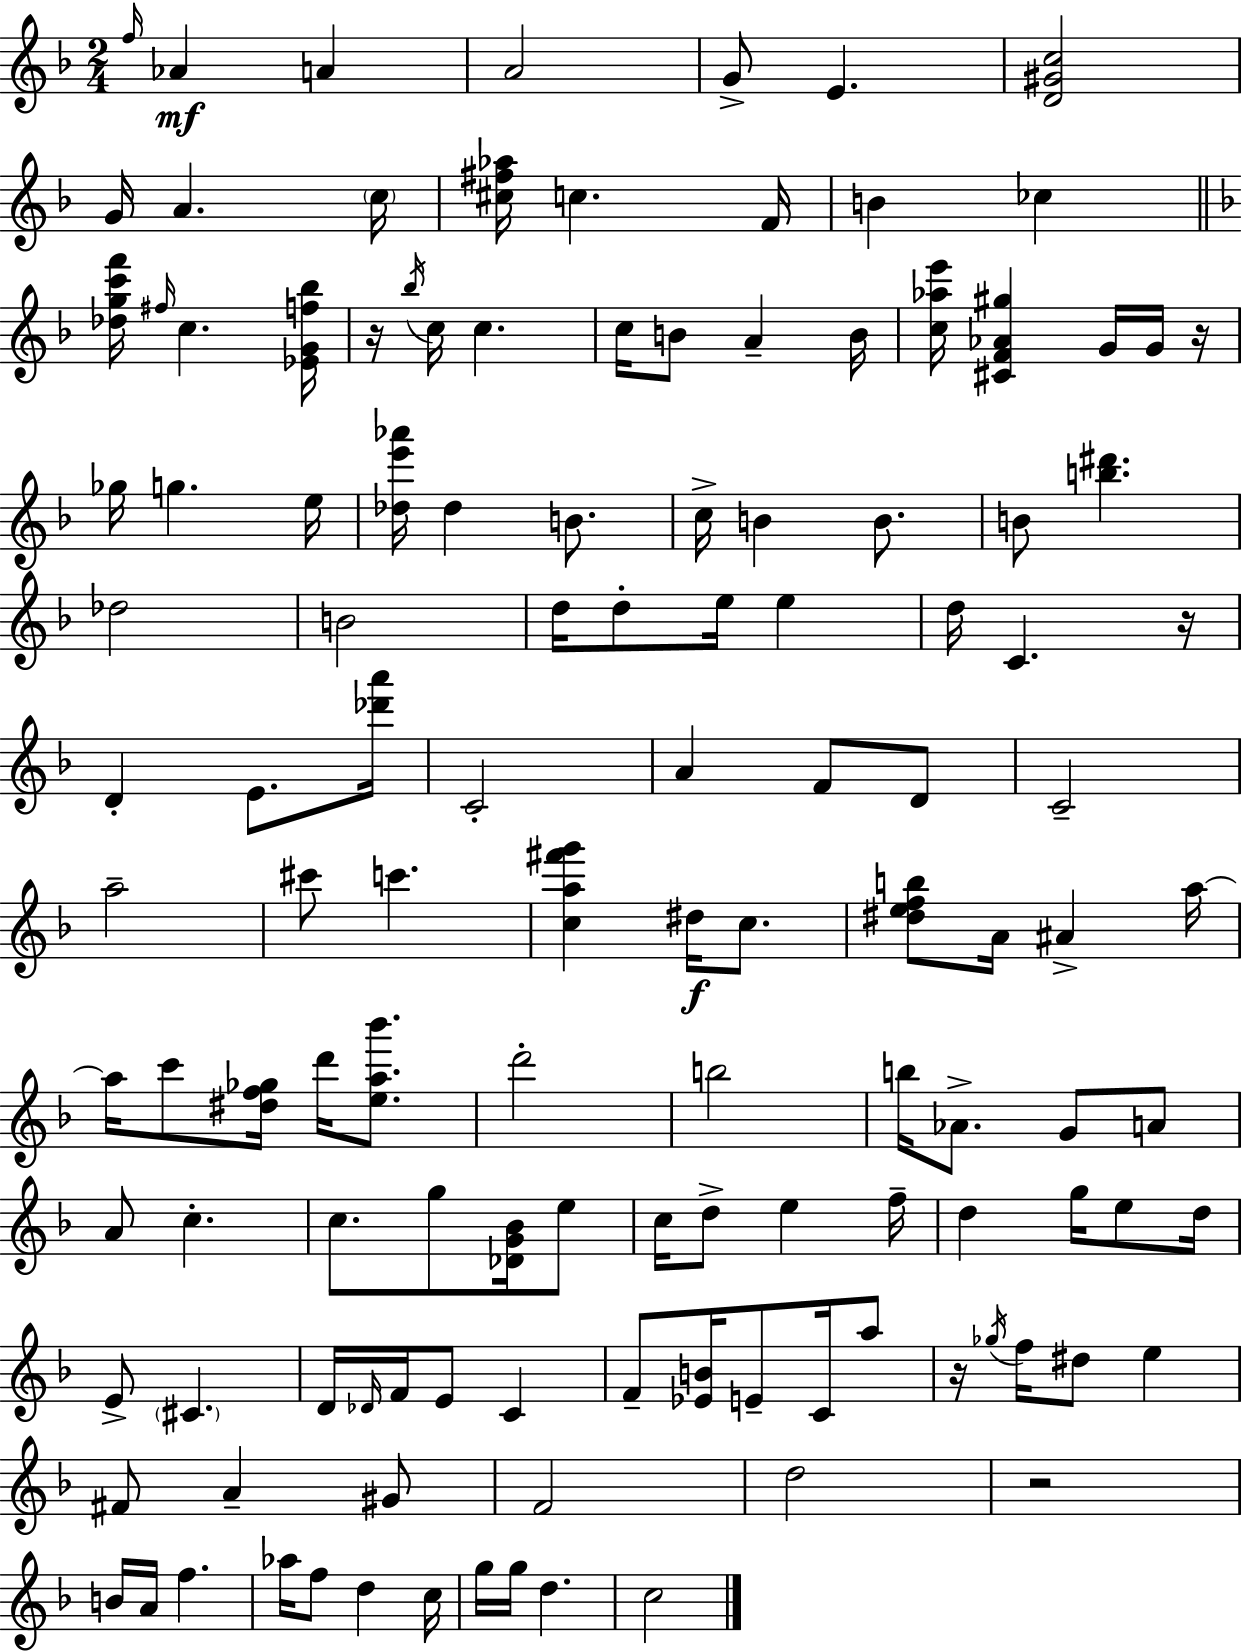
{
  \clef treble
  \numericTimeSignature
  \time 2/4
  \key d \minor
  \grace { f''16 }\mf aes'4 a'4 | a'2 | g'8-> e'4. | <d' gis' c''>2 | \break g'16 a'4. \parenthesize c''16 | <cis'' fis'' aes''>16 c''4. f'16 | b'4 ces''4 | \bar "||" \break \key f \major <des'' g'' c''' f'''>16 \grace { fis''16 } c''4. <ees' g' f'' bes''>16 | r16 \acciaccatura { bes''16 } c''16 c''4. | c''16 b'8 a'4-- b'16 | <c'' aes'' e'''>16 <cis' f' aes' gis''>4 g'16 g'16 r16 | \break ges''16 g''4. e''16 | <des'' e''' aes'''>16 des''4 b'8. | c''16-> b'4 b'8. | b'8 <b'' dis'''>4. | \break des''2 | b'2 | d''16 d''8-. e''16 e''4 | d''16 c'4. r16 | \break d'4-. e'8. <des''' a'''>16 | c'2-. | a'4 f'8 d'8 | c'2-- | \break a''2-- | cis'''8 c'''4. | <c'' a'' fis''' g'''>4 dis''16\f c''8. | <dis'' e'' f'' b''>8 a'16 ais'4-> a''16~ | \break a''16 c'''8 <dis'' f'' ges''>16 d'''16 <e'' a'' bes'''>8. | d'''2-. | b''2 | b''16 aes'8.-> g'8 a'8 | \break a'8 c''4.-. | c''8. g''8 <des' g' bes'>16 e''8 | c''16 d''8-> e''4 f''16-- | d''4 g''16 e''8 d''16 | \break e'8-> \parenthesize cis'4. | d'16 \grace { des'16 } f'16 e'8 c'4 | f'8-- <ees' b'>16 e'8-- c'16 a''8 | r16 \acciaccatura { ges''16 } f''16 dis''8 e''4 | \break fis'8 a'4-- gis'8 | f'2 | d''2 | r2 | \break b'16 a'16 f''4. | aes''16 f''8 d''4 c''16 | g''16 g''16 d''4. | c''2 | \break \bar "|."
}